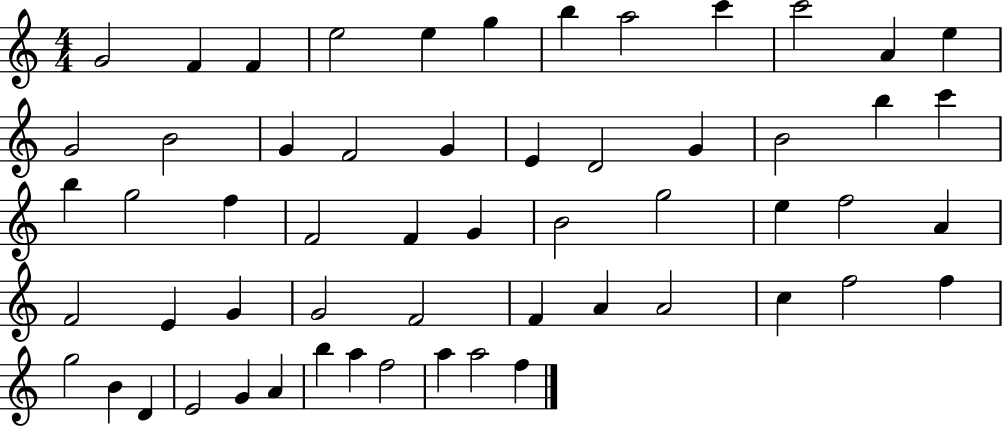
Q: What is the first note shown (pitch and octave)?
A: G4